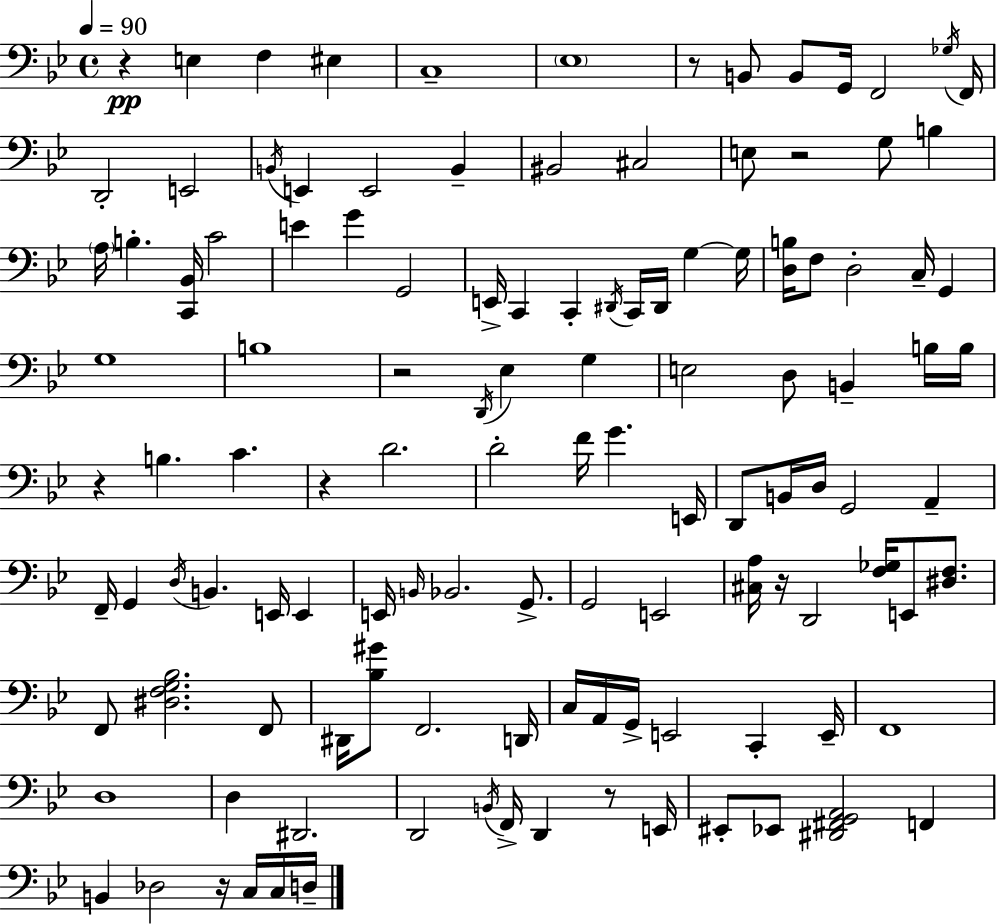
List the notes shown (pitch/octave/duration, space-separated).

R/q E3/q F3/q E#3/q C3/w Eb3/w R/e B2/e B2/e G2/s F2/h {Gb3/s} F2/s D2/h E2/h {B2/s} E2/q E2/h B2/q B#2/h C#3/h E3/e R/h G3/e B3/q A3/s B3/q. [C2,Bb2]/s C4/h E4/q G4/q G2/h E2/s C2/q C2/q {D#2/s} C2/s D#2/s G3/q G3/s [D3,B3]/s F3/e D3/h C3/s G2/q G3/w B3/w R/h {D2/s} Eb3/q G3/q E3/h D3/e B2/q B3/s B3/s R/q B3/q. C4/q. R/q D4/h. D4/h F4/s G4/q. E2/s D2/e B2/s D3/s G2/h A2/q F2/s G2/q {D3/s} B2/q. E2/s E2/q E2/s {B2/s} Bb2/h. G2/e. G2/h E2/h [C#3,A3]/s R/s D2/h [F3,Gb3]/s E2/e [D#3,F3]/e. F2/e [D#3,F3,G3,Bb3]/h. F2/e D#2/s [Bb3,G#4]/e F2/h. D2/s C3/s A2/s G2/s E2/h C2/q E2/s F2/w D3/w D3/q D#2/h. D2/h {B2/s} F2/s D2/q R/e E2/s E#2/e Eb2/e [D#2,F#2,G2,A2]/h F2/q B2/q Db3/h R/s C3/s C3/s D3/s